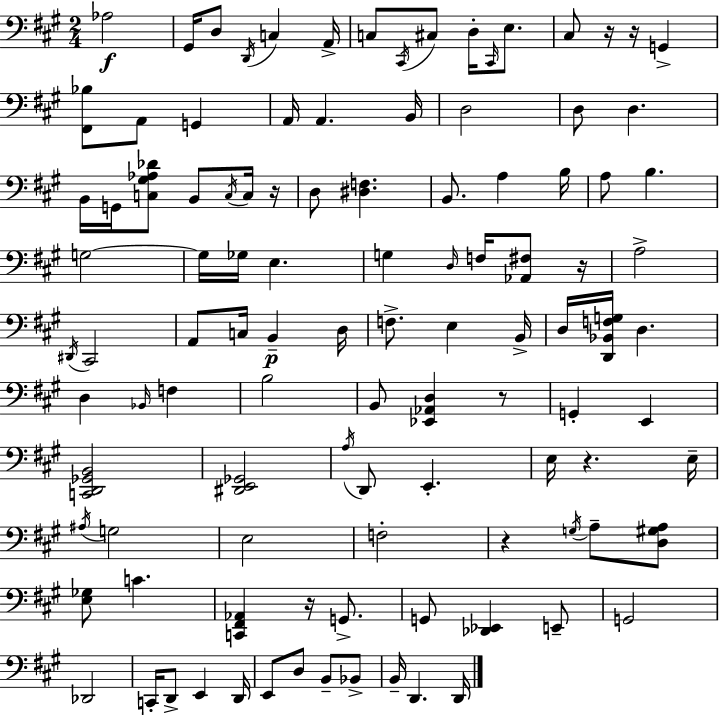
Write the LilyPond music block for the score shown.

{
  \clef bass
  \numericTimeSignature
  \time 2/4
  \key a \major
  aes2\f | gis,16 d8 \acciaccatura { d,16 } c4 a,16-> | c8 \acciaccatura { cis,16 } cis8 d16-. \grace { cis,16 } e8. | cis8 r16 r16 g,4-> | \break <fis, bes>8 a,8 g,4 | a,16 a,4. b,16 | d2 | d8 d4. | \break b,16 g,16 <c gis aes des'>8 b,8 \acciaccatura { c16 } c16 r16 | d8 <dis f>4. | b,8. a4 b16 | a8 b4. | \break g2~ | g16 ges16 e4. | g4 \grace { d16 } f16 <aes, fis>8 r16 | a2-> | \break \acciaccatura { dis,16 } cis,2 | a,8 c16 b,4--\p d16 | f8.-> e4 b,16-> | d16 <d, bes, f g>16 d4. | \break d4 \grace { bes,16 } f4 | b2 | b,8 <ees, aes, d>4 r8 | g,4-. e,4 | \break <c, d, ges, b,>2 | <dis, e, ges,>2 | \acciaccatura { a16 } d,8 e,4.-. | e16 r4. e16-- | \break \acciaccatura { ais16 } g2 | e2 | f2-. | r4 \acciaccatura { g16 } a8-- <d gis a>8 | \break <e ges>8 c'4. | <c, fis, aes,>4 r16 g,8.-> | g,8 <des, ees,>4 e,8-- | g,2 | \break des,2 | c,16-. d,8-> e,4 d,16 | e,8 d8 b,8-- bes,8-> | b,16-- d,4. d,16 | \break \bar "|."
}